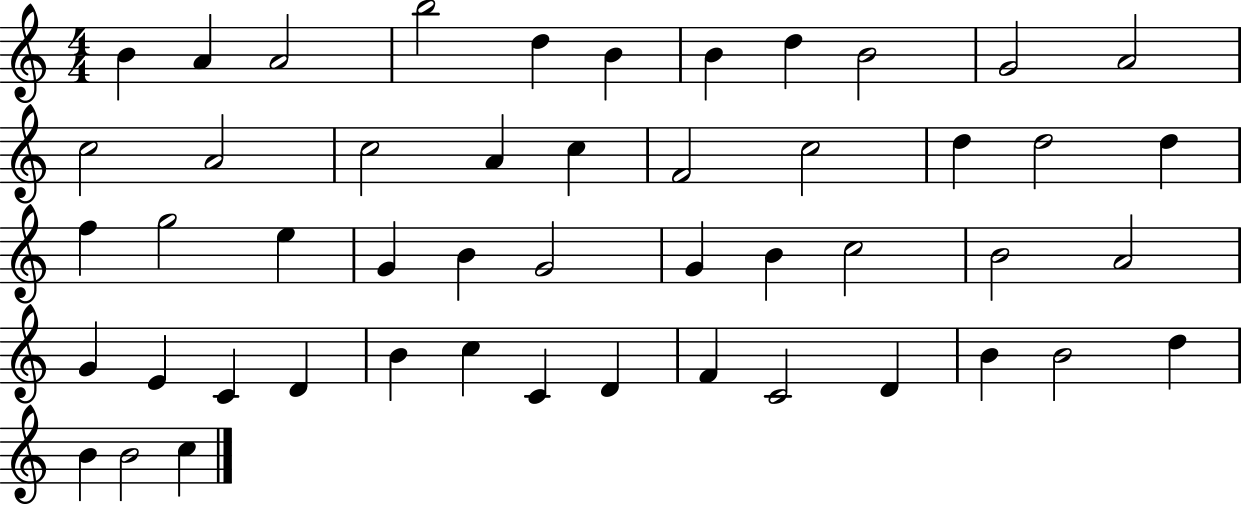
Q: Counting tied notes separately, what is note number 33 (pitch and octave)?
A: G4